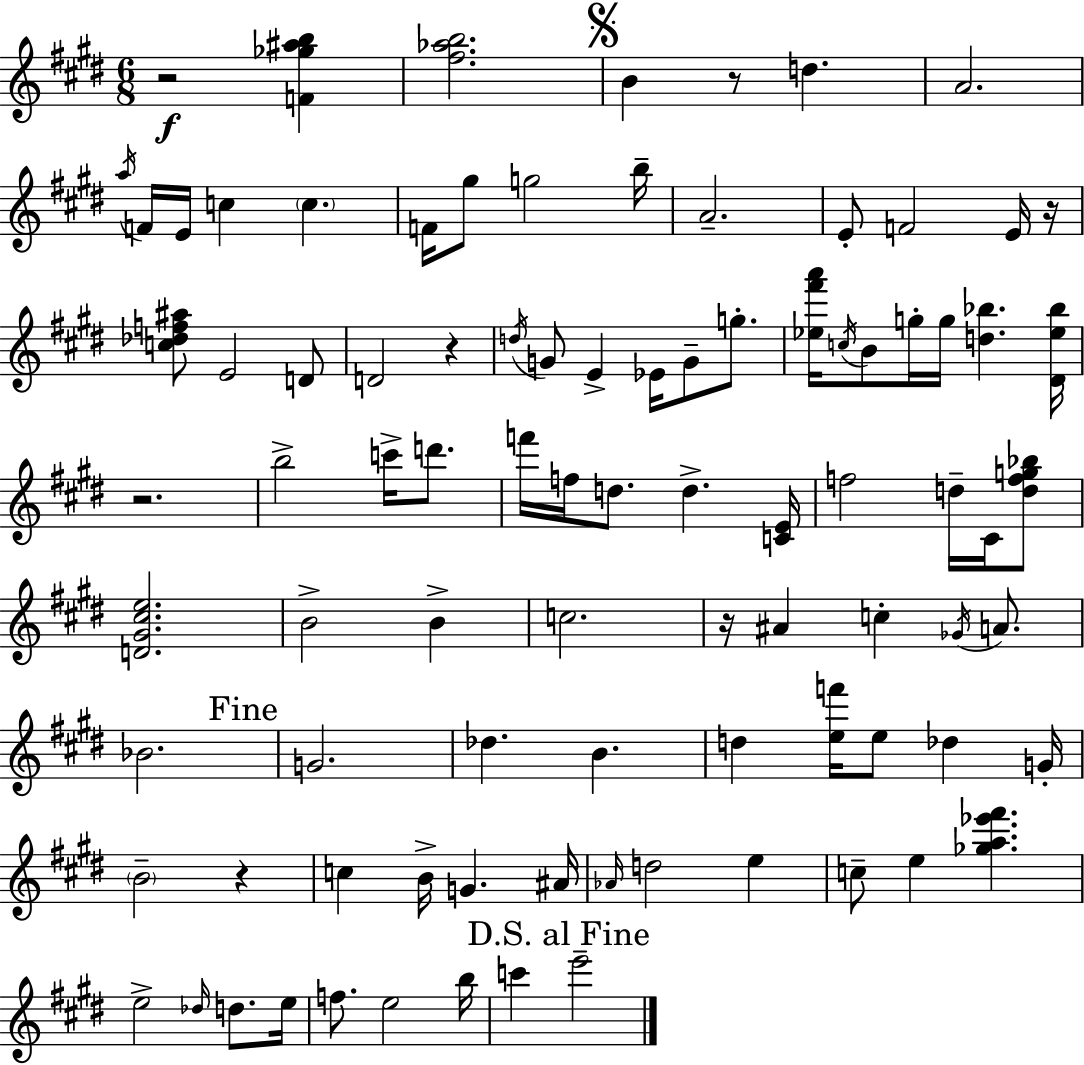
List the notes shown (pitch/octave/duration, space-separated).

R/h [F4,Gb5,A#5,B5]/q [F#5,Ab5,B5]/h. B4/q R/e D5/q. A4/h. {A5/s} F4/s E4/s C5/q C5/q. F4/s G#5/e G5/h B5/s A4/h. E4/e F4/h E4/s R/s [C5,Db5,F5,A#5]/e E4/h D4/e D4/h R/q {D5/s} G4/e E4/q Eb4/s G4/e G5/e. [Eb5,F#6,A6]/s {C5/s} B4/e G5/s G5/s [D5,Bb5]/q. [D#4,Eb5,Bb5]/s R/h. B5/h C6/s D6/e. F6/s F5/s D5/e. D5/q. [C4,E4]/s F5/h D5/s C#4/s [D5,F5,G5,Bb5]/e [D4,G#4,C#5,E5]/h. B4/h B4/q C5/h. R/s A#4/q C5/q {Gb4/s} A4/e. Bb4/h. G4/h. Db5/q. B4/q. D5/q [E5,F6]/s E5/e Db5/q G4/s B4/h R/q C5/q B4/s G4/q. A#4/s {Ab4/s} D5/h E5/q C5/e E5/q [Gb5,A5,Eb6,F#6]/q. E5/h {Db5/s} D5/e. E5/s F5/e. E5/h B5/s C6/q E6/h